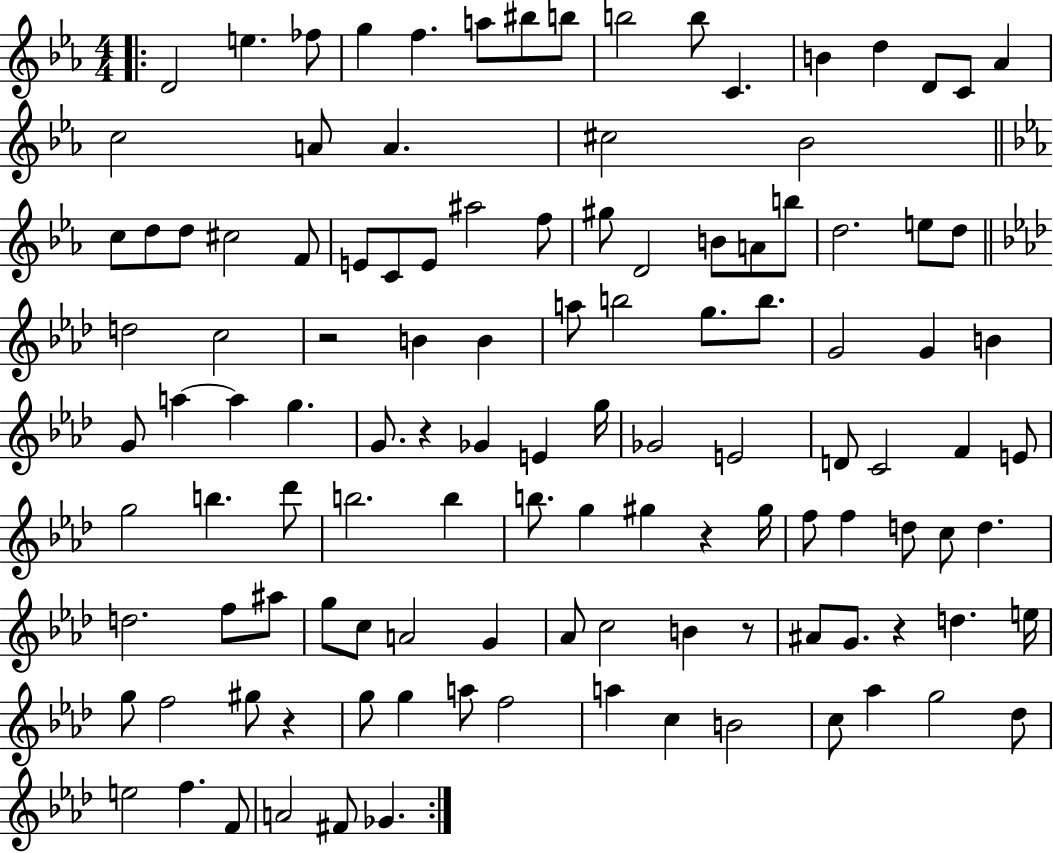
{
  \clef treble
  \numericTimeSignature
  \time 4/4
  \key ees \major
  \repeat volta 2 { \bar ".|:" d'2 e''4. fes''8 | g''4 f''4. a''8 bis''8 b''8 | b''2 b''8 c'4. | b'4 d''4 d'8 c'8 aes'4 | \break c''2 a'8 a'4. | cis''2 bes'2 | \bar "||" \break \key ees \major c''8 d''8 d''8 cis''2 f'8 | e'8 c'8 e'8 ais''2 f''8 | gis''8 d'2 b'8 a'8 b''8 | d''2. e''8 d''8 | \break \bar "||" \break \key f \minor d''2 c''2 | r2 b'4 b'4 | a''8 b''2 g''8. b''8. | g'2 g'4 b'4 | \break g'8 a''4~ a''4 g''4. | g'8. r4 ges'4 e'4 g''16 | ges'2 e'2 | d'8 c'2 f'4 e'8 | \break g''2 b''4. des'''8 | b''2. b''4 | b''8. g''4 gis''4 r4 gis''16 | f''8 f''4 d''8 c''8 d''4. | \break d''2. f''8 ais''8 | g''8 c''8 a'2 g'4 | aes'8 c''2 b'4 r8 | ais'8 g'8. r4 d''4. e''16 | \break g''8 f''2 gis''8 r4 | g''8 g''4 a''8 f''2 | a''4 c''4 b'2 | c''8 aes''4 g''2 des''8 | \break e''2 f''4. f'8 | a'2 fis'8 ges'4. | }
}